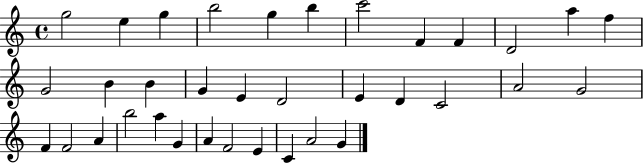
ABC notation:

X:1
T:
M:C
L:1/8
K:C
g4 e2 g2 | b4 g2 b2 | c'4 F2 F2 | D4 a2 f2 |
G4 B2 B2 | G2 E2 D4 | E2 D2 C4 | A4 G4 |
F2 F4 A2 | b4 a2 G2 | A2 F4 E2 | C2 A4 G2 |]